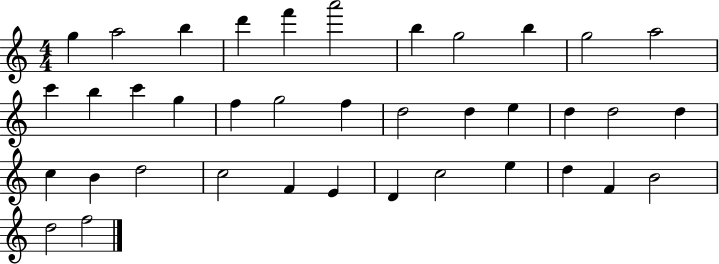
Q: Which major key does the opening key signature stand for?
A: C major